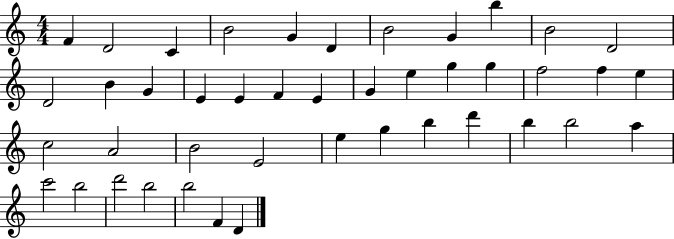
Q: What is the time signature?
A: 4/4